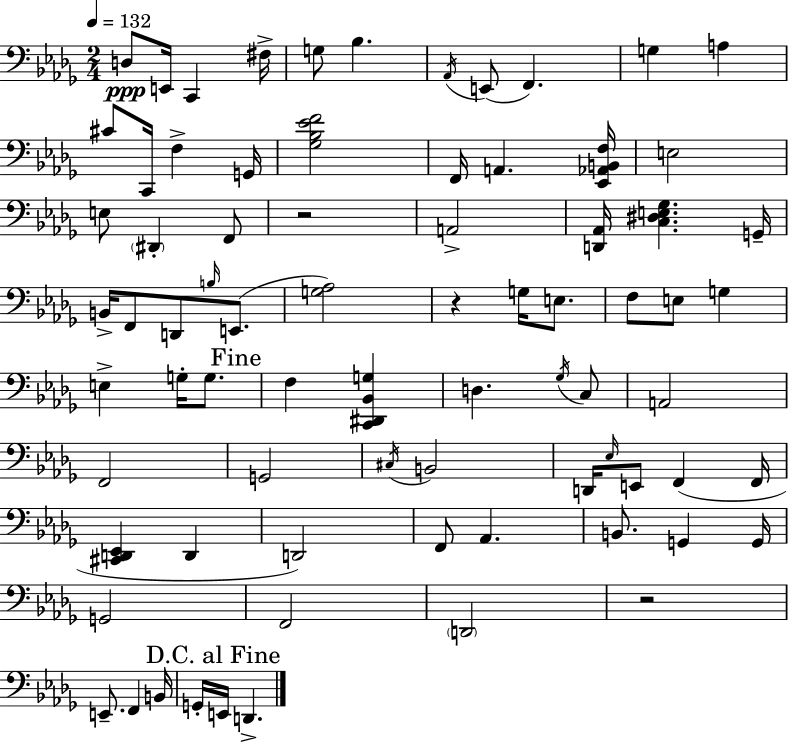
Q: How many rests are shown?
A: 3